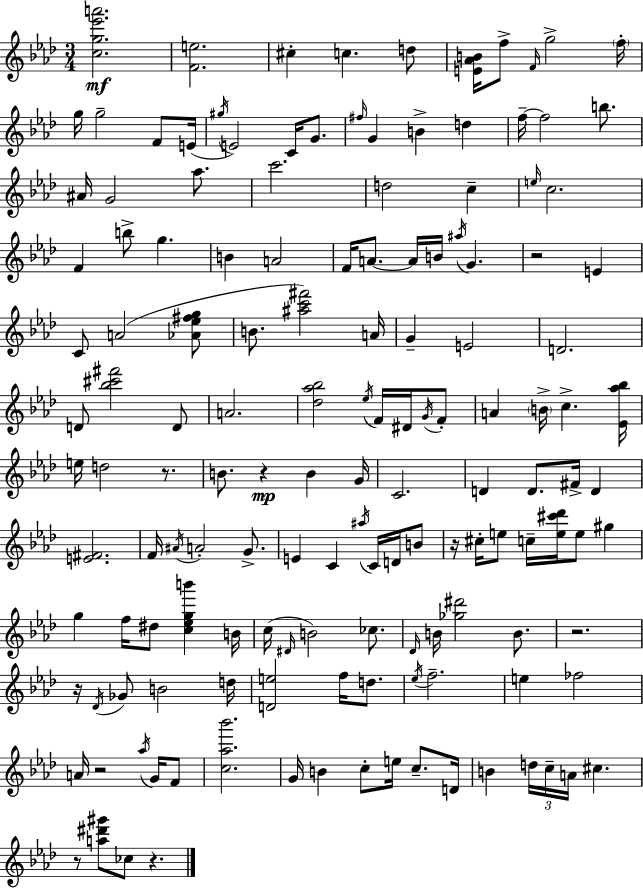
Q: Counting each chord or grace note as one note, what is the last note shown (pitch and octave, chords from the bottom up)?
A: Cb5